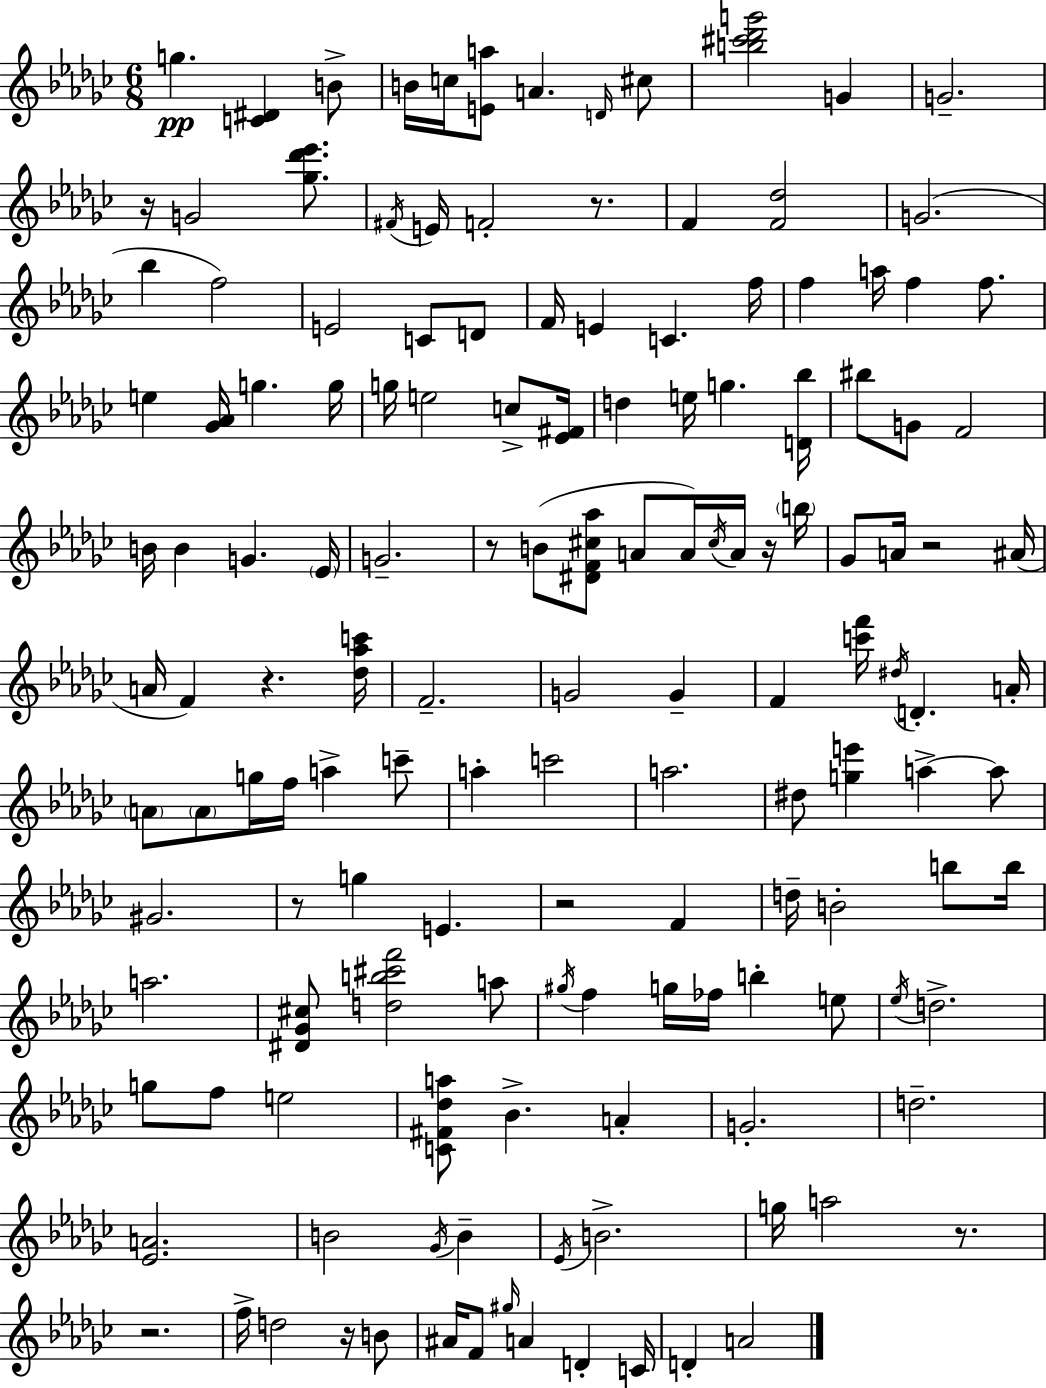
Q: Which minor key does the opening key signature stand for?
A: Eb minor